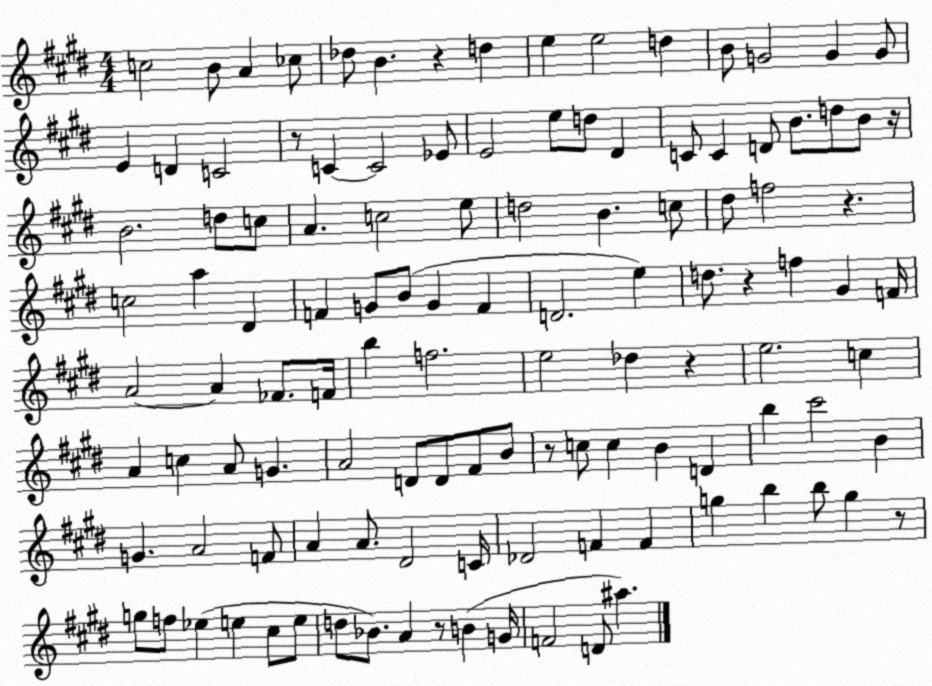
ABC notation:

X:1
T:
M:4/4
L:1/8
K:E
=c4 B A2 _c | _d B3 z2 =d2 | e2 e4 =d2 | B =G4 =G2 =G |
E2 =D2 =C4 | z =C2- =C4 _E | E4 e =d ^D2 | =C =C2 =D B3/2 =d B z/2 |
B6 =d =c | A3 =c4 e | =d4 B3 =c | d =f4 z3 |
=c4 a2 D2 | =F2 =G (B =G2 =F2 | =D6 e2) | =d3/2 z2 =f2 G2 =F/2 |
A4- A2 _F3/2 =F/2 | b2 =f6 | e4 _d2 z2 | e6 =c2 |
A2 =c2 A =G3 | A4 =D =D F B | z =c =c2 B2 =D2 | b2 c'4 B2 |
=G3 A4 =F | A2 A3/2 D4 =C/2 | _D4 =F2 =F2 | =g2 b2 b =g2 z |
=g =f (_e2 =e2 c =e | =d _B3/2) A2 z (=B2 =G/2 | =F4 =D ^a3) |]